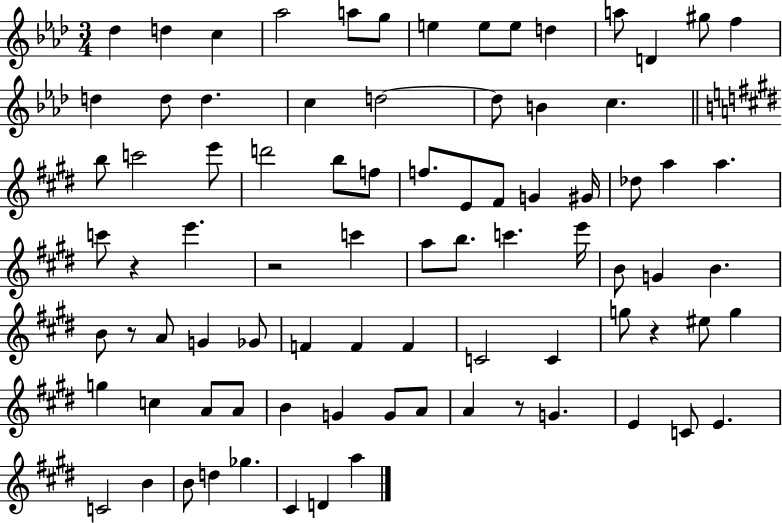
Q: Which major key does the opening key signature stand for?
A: Ab major